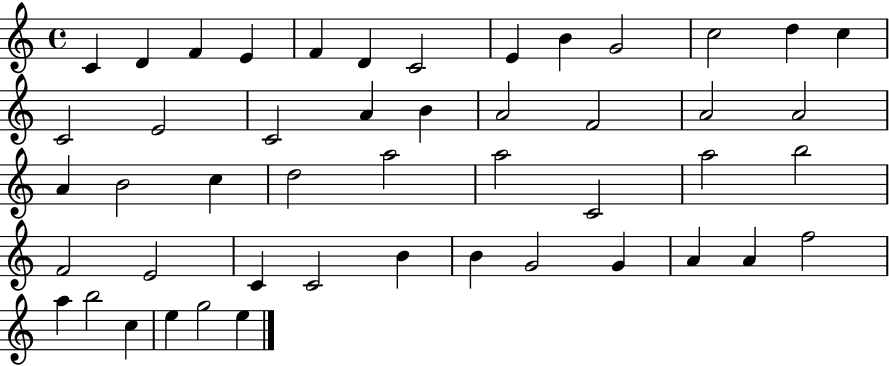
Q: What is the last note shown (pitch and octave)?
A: E5